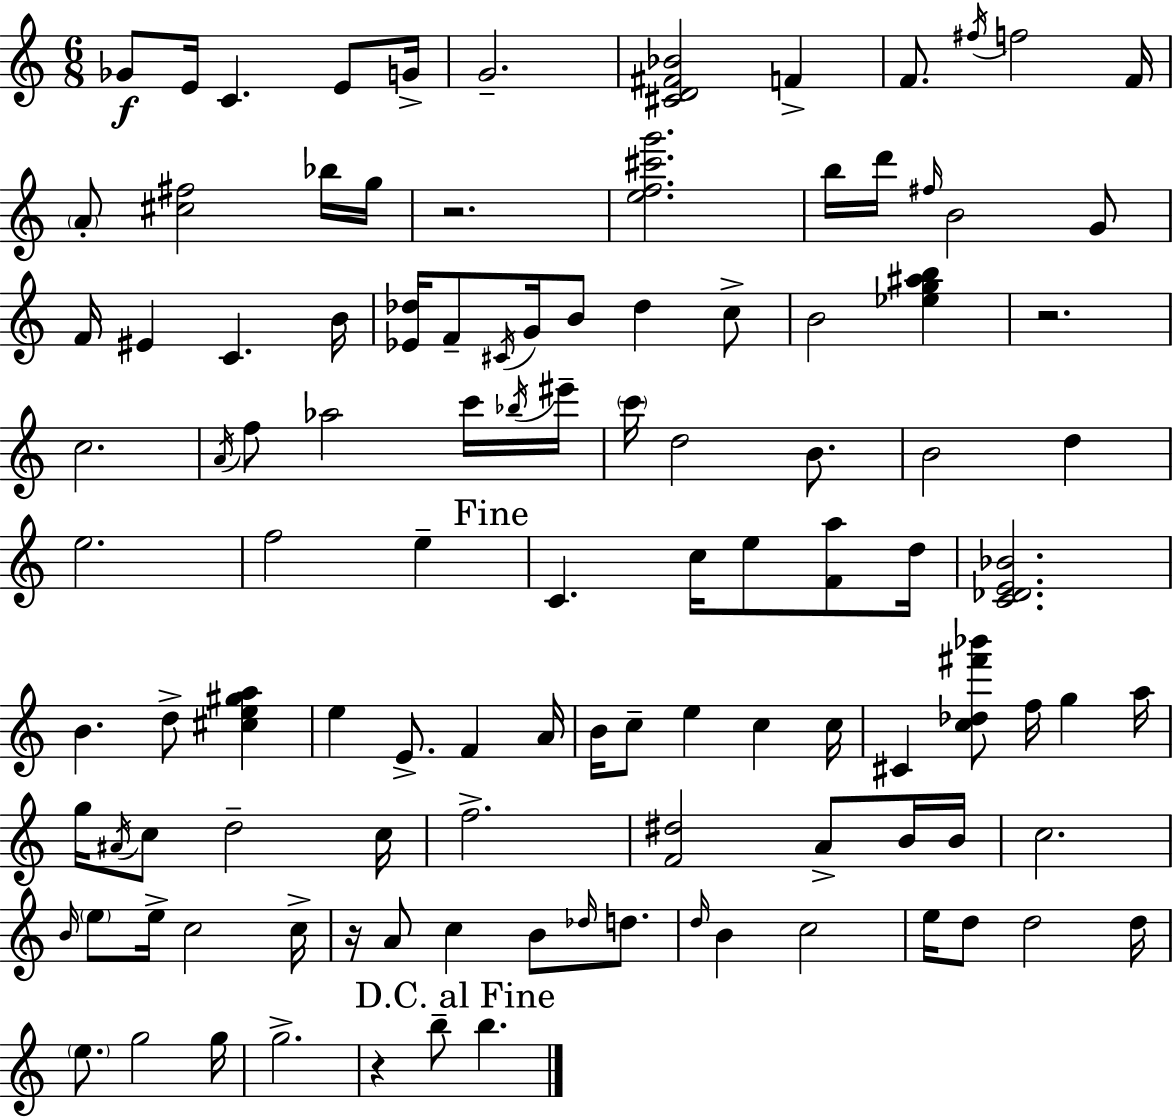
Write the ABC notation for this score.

X:1
T:
M:6/8
L:1/8
K:C
!f!_G E/2 C3 E !accent!=G/2 | !tenuto!G6 | [^CD^F_B]4 !accent!=F2 | F3/2 {/^f/2} =f4 =F/2 |
.A [^c^f]4 _b/2 g/2 | z6 | [ef^c'g']6 | b/2 d'/2 {^f/2} B4 G |
F/2 ^E2 C3 B/2 | [_E_d]/2 !tenuto!F {/^C/2} G/2 B _d2 !accent!=c | B4 [_eg^ab]2 | z6 |
c6 | {/A/2} f _a4 c'/2 {/_b/2} !tenuto!^e'/2 | c'/2 d4 B3/2 | B4 d2 |
e6 | f4 !tenuto!e2 "^Fine"| C3 c/2 e [Fa] d/2 | [C_DE_B]6 |
B3 !accent!d [^ce^ga]2 | e2 !accent!E3/2 F2 A/2 | B/2 !tenuto!c e2 c2 c/2 | ^C2 [=c_d^f'_b'] =f/2 g2 a/2 |
g/2 {/^A/2} c !tenuto!d4 c/2 | !accent!f6 | [F^d]4 !accent!A B/2 B/2 | c6 |
{B/2} e !accent!e/2 c4 !accent!c/2 | z/2 A c2 B {_d/2} =d3/2 | {d/2} B2 c4 | e/2 d d4 d/2 |
e3/2 g4 g/2 | !accent!g6 | z2 !tenuto!b b3 "^D.C. al Fine"|]